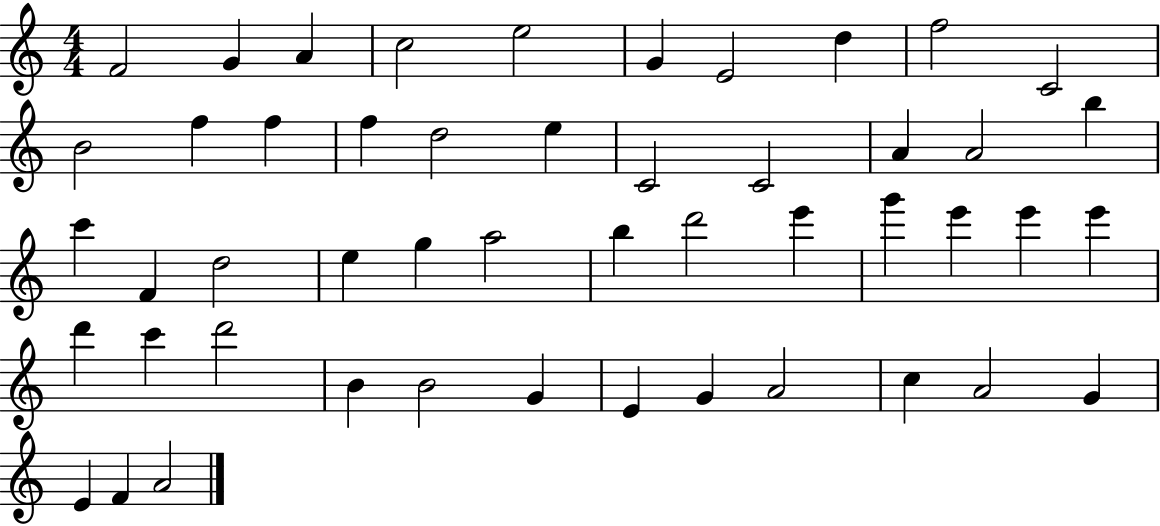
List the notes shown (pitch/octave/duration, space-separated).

F4/h G4/q A4/q C5/h E5/h G4/q E4/h D5/q F5/h C4/h B4/h F5/q F5/q F5/q D5/h E5/q C4/h C4/h A4/q A4/h B5/q C6/q F4/q D5/h E5/q G5/q A5/h B5/q D6/h E6/q G6/q E6/q E6/q E6/q D6/q C6/q D6/h B4/q B4/h G4/q E4/q G4/q A4/h C5/q A4/h G4/q E4/q F4/q A4/h